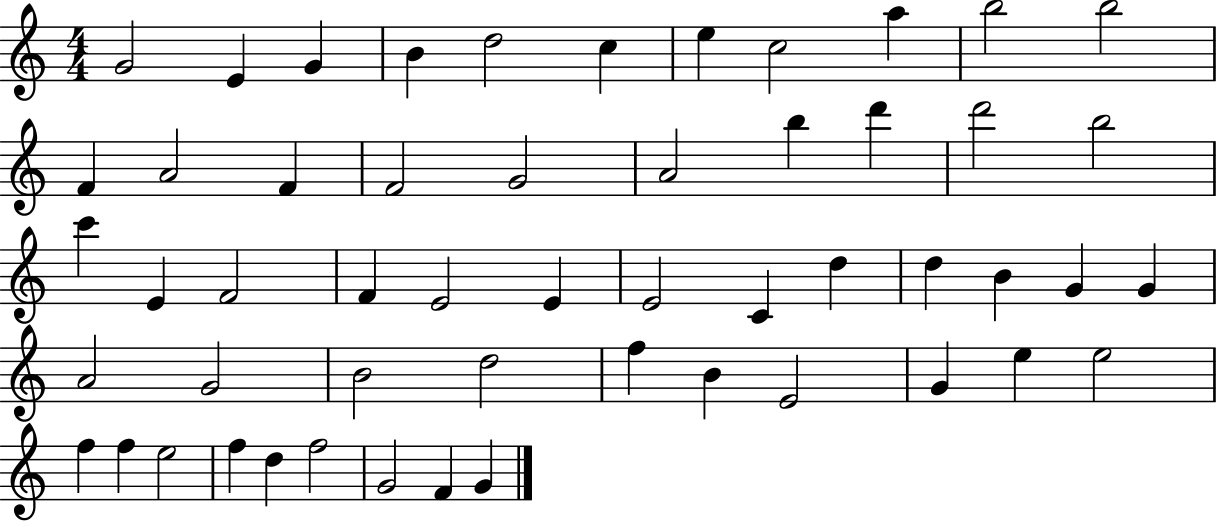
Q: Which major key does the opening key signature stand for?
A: C major